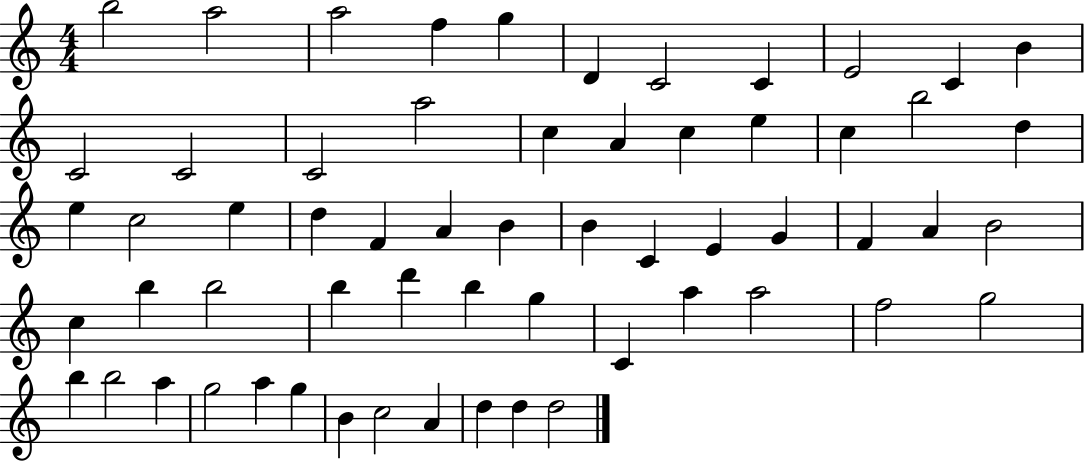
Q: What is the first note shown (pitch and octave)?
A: B5